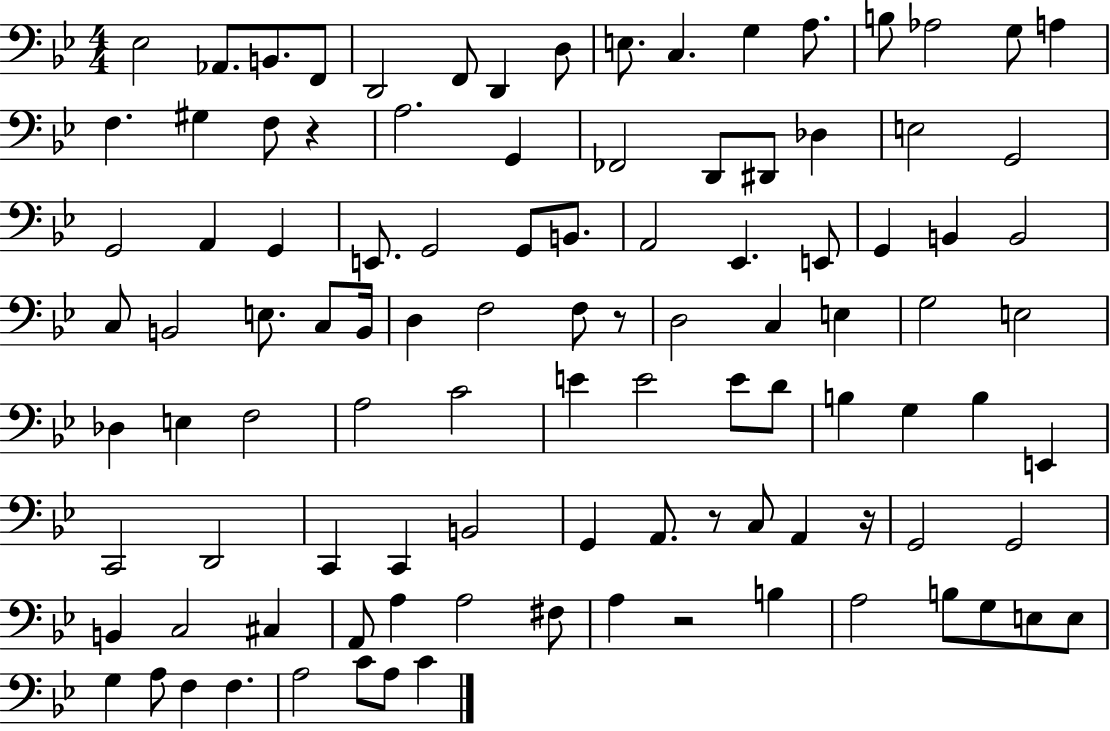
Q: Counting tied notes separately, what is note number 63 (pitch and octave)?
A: B3